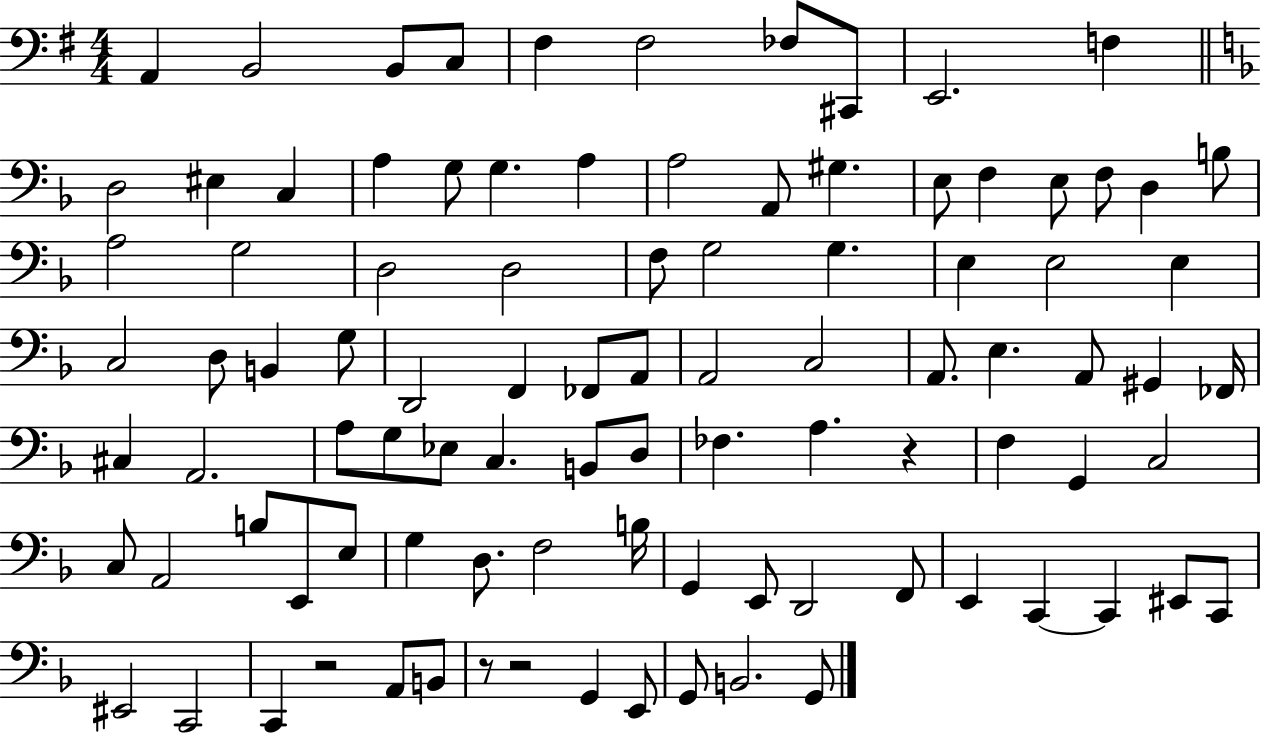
X:1
T:
M:4/4
L:1/8
K:G clef=bass
A,,2 B,,4 B,, C, | F,2 F,4 _F, ^C,, | E,,6 =F,2 ||
K:F clef=bass
D,4 ^E,2 C,2 | A,2 G, G,3 A,2 | A,4 A,, ^G,3 | E, F,2 E, F, D,2 =B, |
A,4 G,4 | D,4 D,4 | F, G,4 G,3 | E,2 E,4 E,2 |
C,4 D, =B,,2 G, | D,,4 F,,2 _F,, A,, | A,,4 C,4 | A,,3/2 E,3 A,, ^G,,2 _F,,/2 |
^C,2 A,,6 | A, G, _E, C,3 =B,, D, | _F,3 A,3 z2 | F,2 G,,2 C,4 |
C, A,,4 =B, E,, E, | G,2 D,3/2 F,4 =B,/2 | G,,2 E,, D,,4 F,, | E,,2 C,,2- C,,2 ^E,, C,, |
^E,,4 C,,4 | C,,2 z4 A,, =B,, | z z4 G,,2 E,, | G,, =B,,6 G,, |]